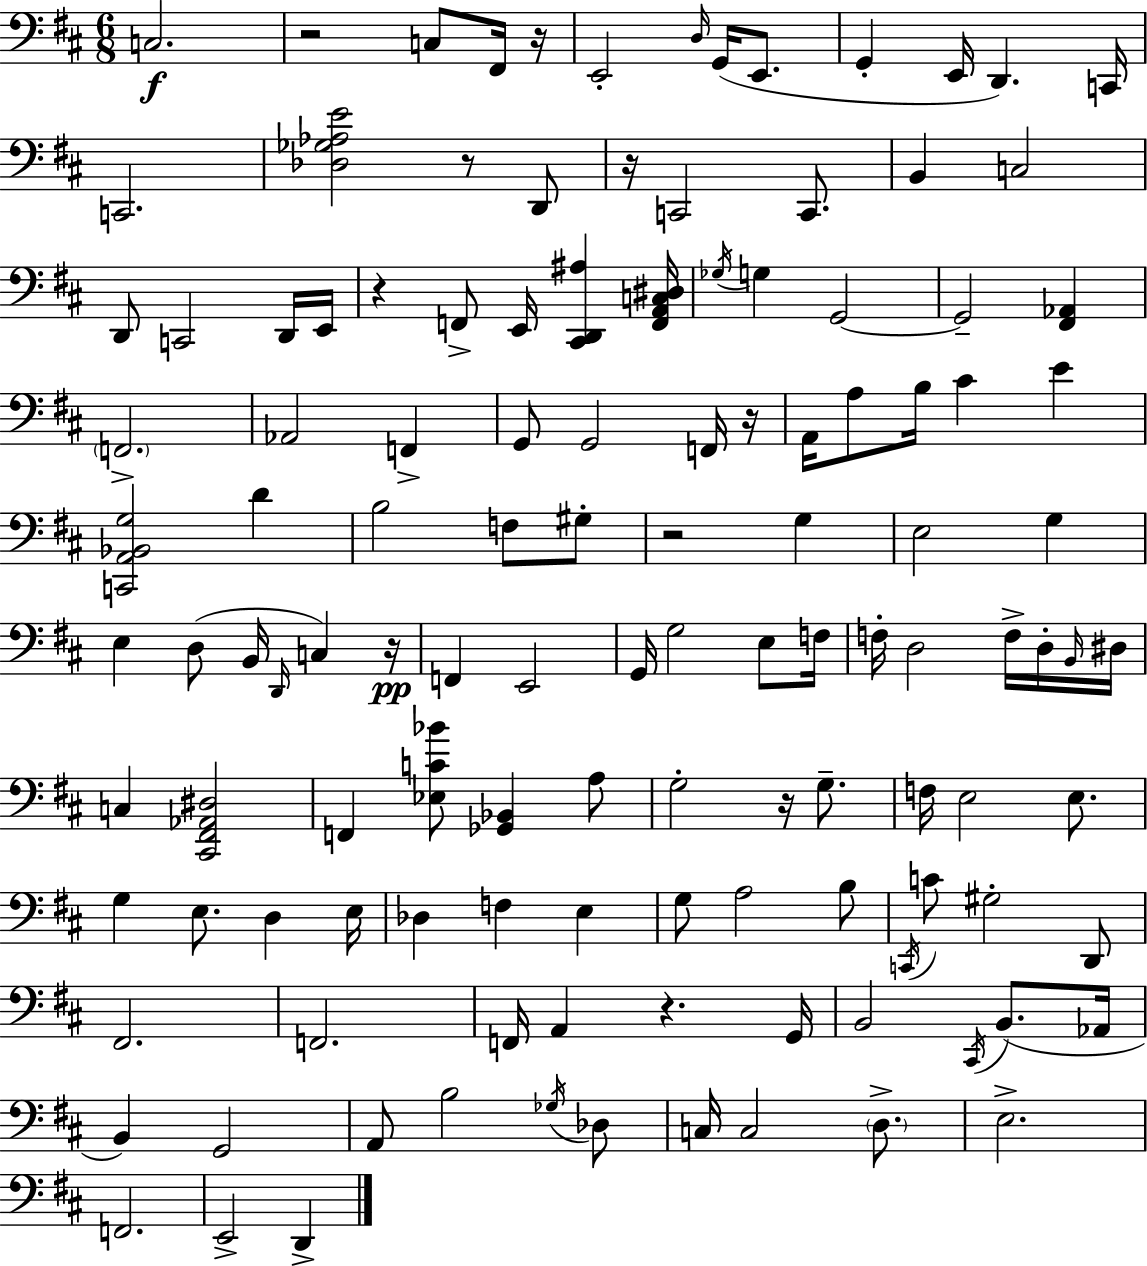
{
  \clef bass
  \numericTimeSignature
  \time 6/8
  \key d \major
  c2.\f | r2 c8 fis,16 r16 | e,2-. \grace { d16 }( g,16 e,8. | g,4-. e,16 d,4.) c,16 | \break c,2. | <des ges aes e'>2 r8 d,8 | r16 c,2 c,8. | b,4 c2 | \break d,8 c,2 d,16 e,16 | r4 f,8-> e,16 <cis, d, ais>4 <f, a, c dis>16 | \acciaccatura { ges16 } g4 g,2~ | g,2-- <fis, aes,>4 | \break \parenthesize f,2.-> | aes,2 f,4-> | g,8 g,2 f,16 r16 | a,16 a8 b16 cis'4 e'4 | \break <c, a, bes, g>2 d'4 | b2 f8 gis8-. | r2 g4 | e2 g4 | \break e4 d8( b,16 \grace { d,16 } c4) r16\pp | f,4 e,2 | g,16 g2 e8 f16 | f16-. d2 f16-> d16-. \grace { b,16 } dis16 | \break c4 <cis, fis, aes, dis>2 | f,4 <ees c' bes'>8 <ges, bes,>4 a8 | g2-. r16 g8.-- | f16 e2 e8. | \break g4 e8. d4 e16 | des4 f4 e4 | g8 a2 b8 | \acciaccatura { c,16 } c'8 gis2-. d,8 | \break fis,2. | f,2. | f,16 a,4 r4. g,16 | b,2 \acciaccatura { cis,16 }( b,8. aes,16 | \break b,4) g,2 | a,8 b2 \acciaccatura { ges16 } des8 | c16 c2 \parenthesize d8.-> | e2.-> | \break f,2. | e,2-> d,4-> | \bar "|."
}